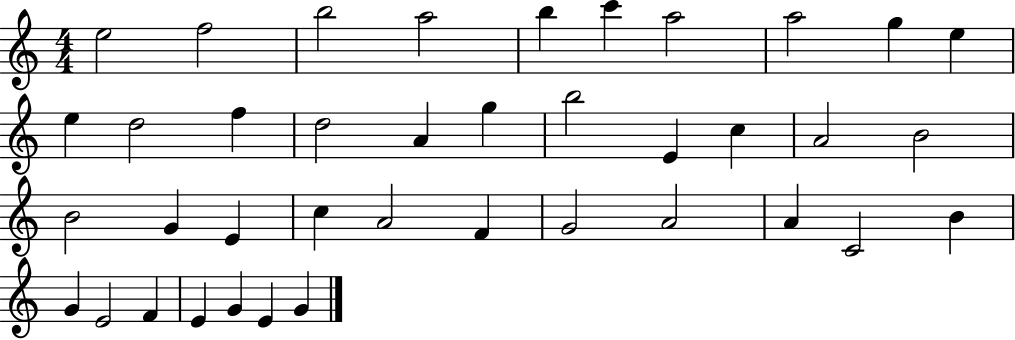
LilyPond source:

{
  \clef treble
  \numericTimeSignature
  \time 4/4
  \key c \major
  e''2 f''2 | b''2 a''2 | b''4 c'''4 a''2 | a''2 g''4 e''4 | \break e''4 d''2 f''4 | d''2 a'4 g''4 | b''2 e'4 c''4 | a'2 b'2 | \break b'2 g'4 e'4 | c''4 a'2 f'4 | g'2 a'2 | a'4 c'2 b'4 | \break g'4 e'2 f'4 | e'4 g'4 e'4 g'4 | \bar "|."
}